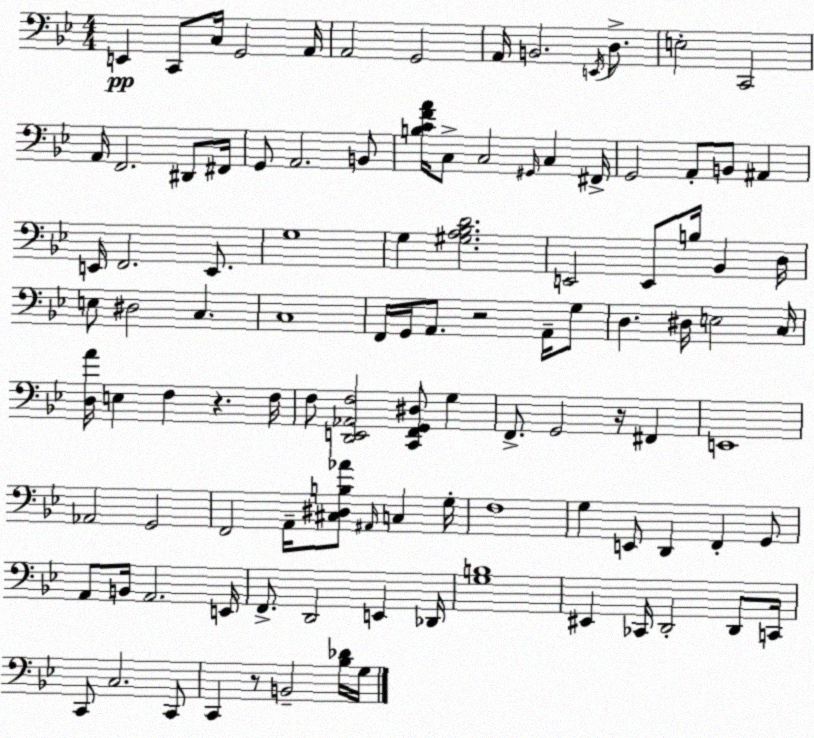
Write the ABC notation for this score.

X:1
T:
M:4/4
L:1/8
K:Bb clef=bass
!pp!=E,,2 C,, C,/2 G,,4 A,,/2 | A,,4 G,,4 | A,,/2 =B,,6 {/=E,,/2} !accent!D,3/2 | .=E,4 C,,4 |
A,,/2 F,,6 ^D,, ^F,,/2 | G,, A,,6 =B,, | [=B,CFA]/2 !accent!C, C,4 {^G,,/2} C,2 !accent!^F,,/2 | G,,4 .A,, =B,, ^A,,2 |
=E,,/2 F,,6 =E,,3/2 | G,8 | G,2 [^G,A,B,D]6 | =E,,4 =E,, =B,/2 _B,,2 D,/2 |
=E, ^D,4 C,3 | C,8 | F,,/2 G,,/2 A,,3/2 z4 !tenuto!A,,/2 G, | D,3 ^D,/2 =E,4 C,/2 |
[D,A]/2 =E,2 F,2 z3 F,/2 | F, [D,,=E,,_A,,F,]4 [C,,F,,G,,^D,] G,2 | !accent!F,,3/2 G,,4 z/2 ^F,,2 | =E,,8 |
_A,,4 G,,4 | F,,4 !tenuto!A,,/2 [^C,^D,=B,_A] {^A,,/2} =C,2 .G,/2 | F,8 | G,2 =E,, D,,2 .F,,2 G,, |
A,, =B,,/2 A,,6 =E,,/2 | !accent!F,,3/2 D,,4 =E,,2 _D,,/2 | [G,=B,]8 | ^E,,2 _C,,/2 .D,,4 D,, =C,,/2 |
C,, C,6 C,, | C,,2 z !tenuto!=B,,4 [_B,_D]/2 G,/2 |]